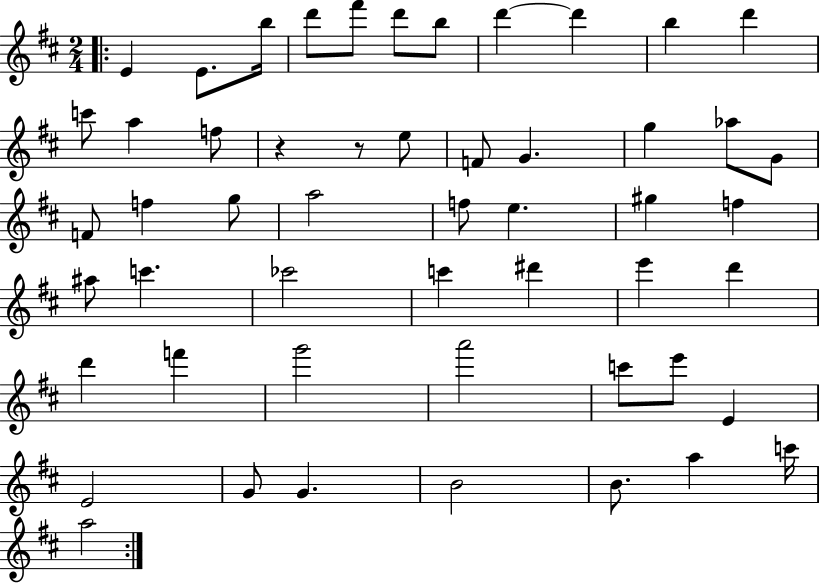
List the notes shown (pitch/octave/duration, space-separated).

E4/q E4/e. B5/s D6/e F#6/e D6/e B5/e D6/q D6/q B5/q D6/q C6/e A5/q F5/e R/q R/e E5/e F4/e G4/q. G5/q Ab5/e G4/e F4/e F5/q G5/e A5/h F5/e E5/q. G#5/q F5/q A#5/e C6/q. Cb6/h C6/q D#6/q E6/q D6/q D6/q F6/q G6/h A6/h C6/e E6/e E4/q E4/h G4/e G4/q. B4/h B4/e. A5/q C6/s A5/h